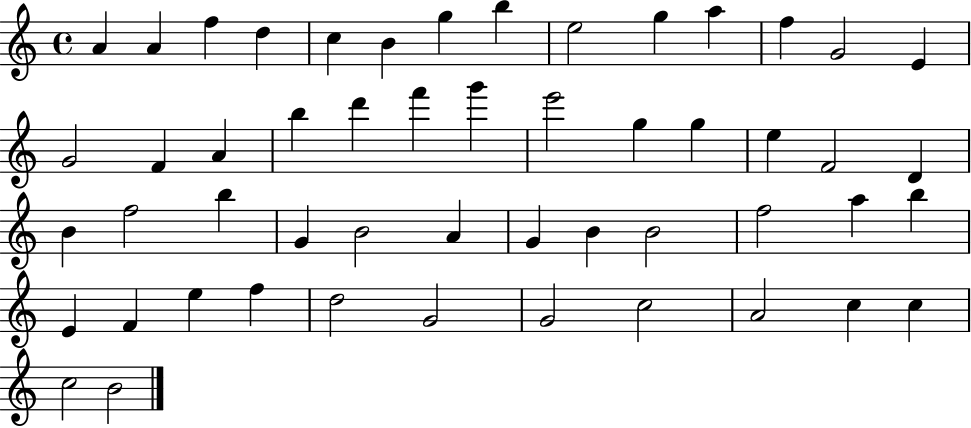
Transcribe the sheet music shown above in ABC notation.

X:1
T:
M:C
L:1/8
K:C
A2 A2 f2 d2 | c2 B2 g2 b2 | e4 g2 a2 | f2 G4 E2 |
G4 F2 A2 | b2 d'2 f'2 g'2 | e'4 g2 g2 | e2 F4 D2 |
B2 f4 b2 | G2 B4 A2 | G2 B2 B4 | f4 a2 b2 |
E2 F2 e2 f2 | d4 G4 | G4 c4 | A4 c2 c2 |
c4 B4 |]